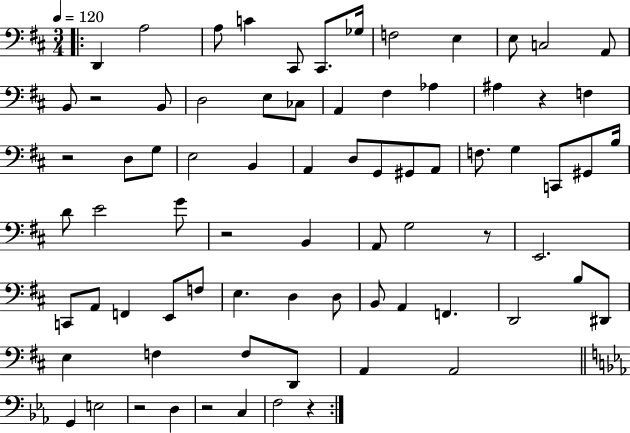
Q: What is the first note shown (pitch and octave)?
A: D2